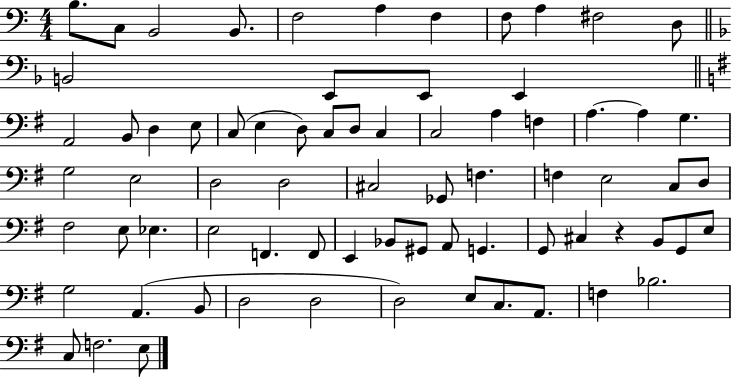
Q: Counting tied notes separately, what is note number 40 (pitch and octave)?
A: E3